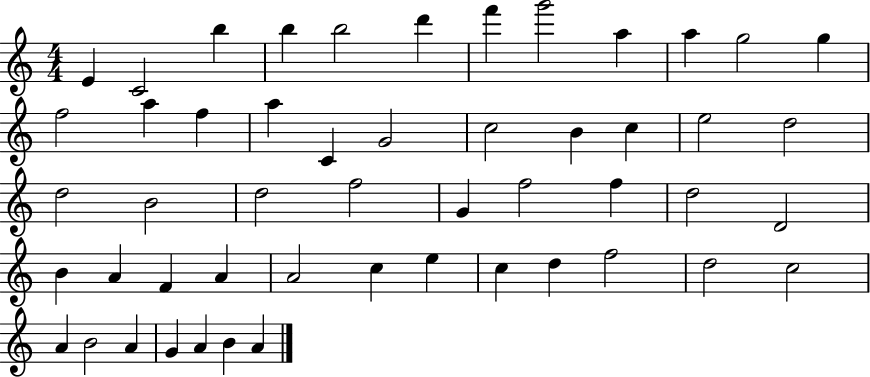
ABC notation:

X:1
T:
M:4/4
L:1/8
K:C
E2 C4 b2 | b2 b4 d'2 | f'2 g'4 a2 | a2 g4 g2 |
f4 a2 f2 | a2 C2 G4 | c4 B2 c2 | e4 d4 |
d4 B4 | d4 f4 | G2 f4 f2 | d4 D4 |
B2 A2 F2 A2 | A4 c2 e2 | c2 d2 f4 | d4 c4 |
A2 B4 A2 | G2 A2 B2 A2 |]